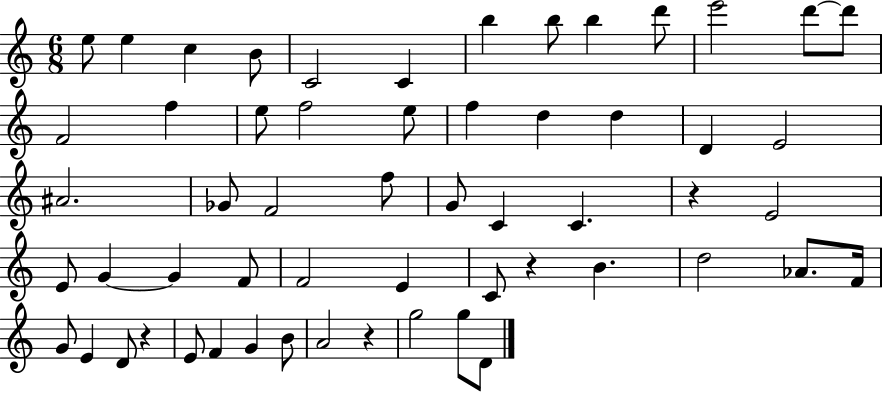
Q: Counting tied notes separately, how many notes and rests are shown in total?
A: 57